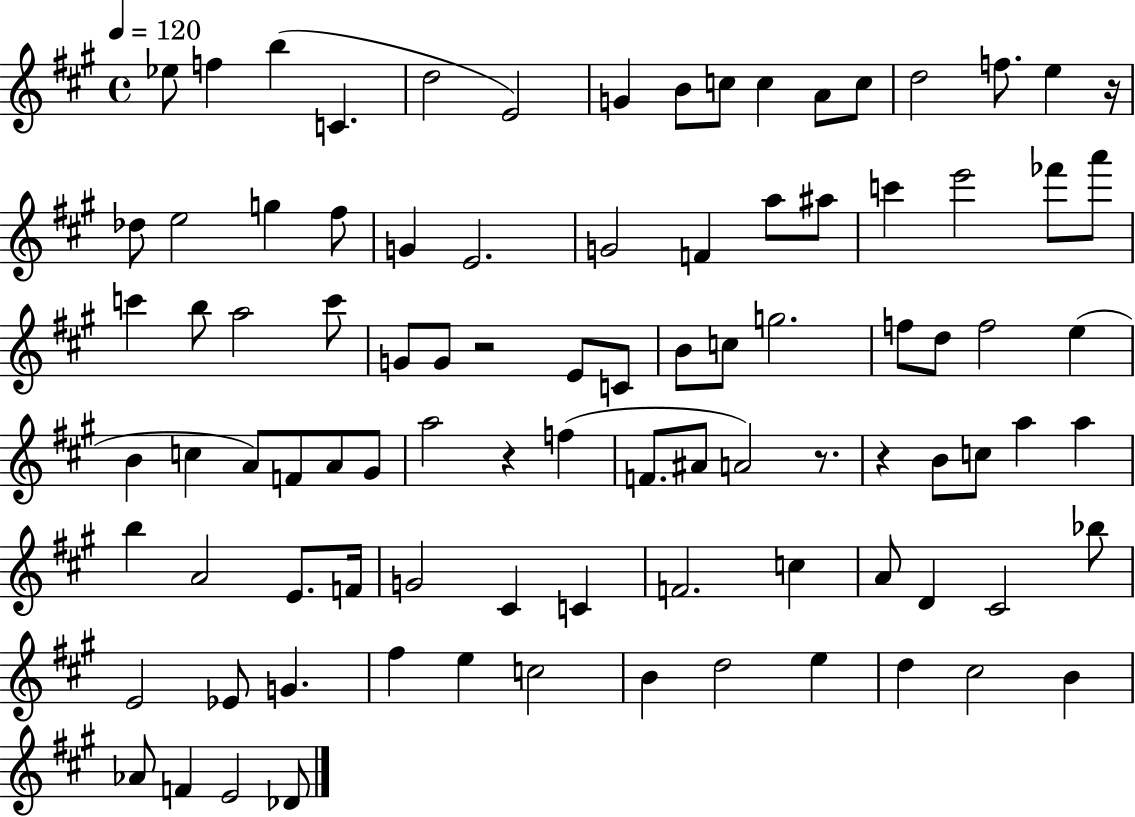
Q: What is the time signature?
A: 4/4